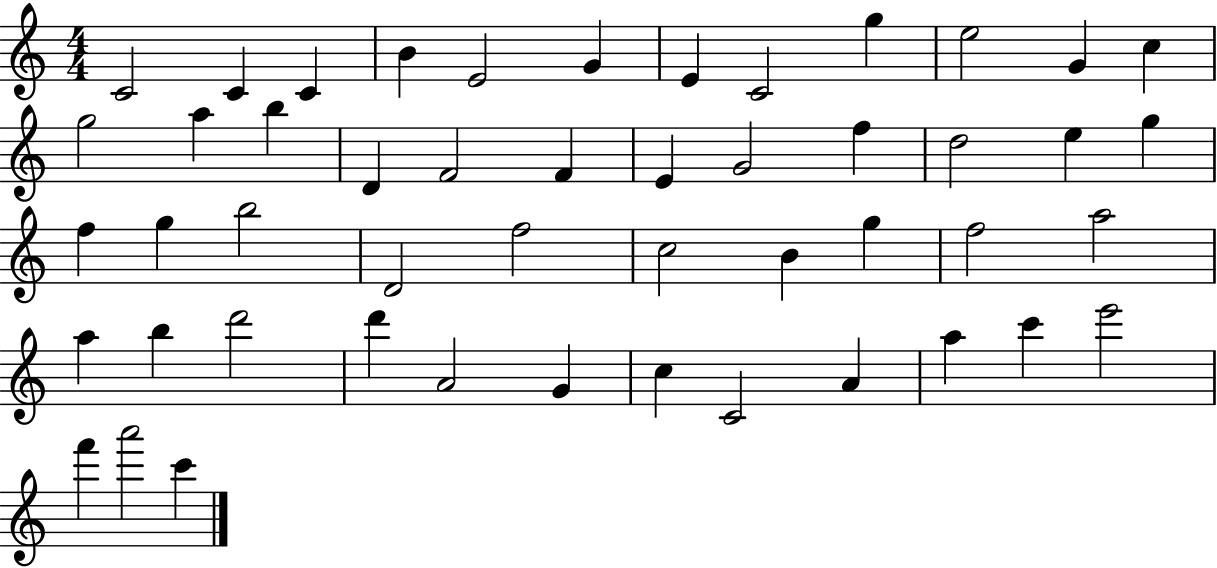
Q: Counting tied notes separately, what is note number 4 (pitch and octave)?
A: B4